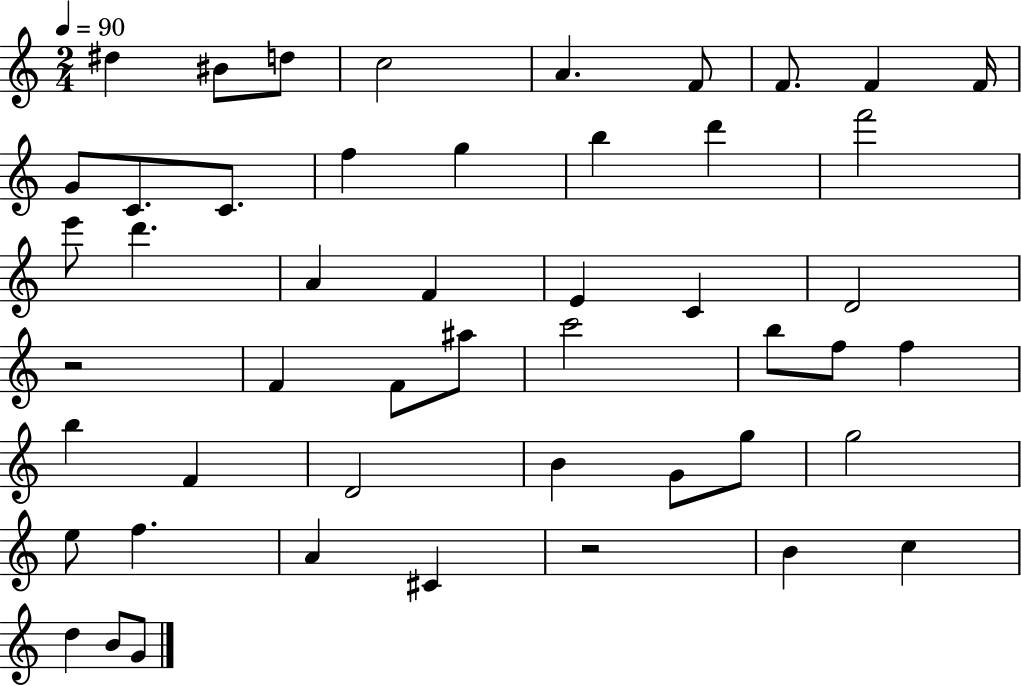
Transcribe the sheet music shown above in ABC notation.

X:1
T:
M:2/4
L:1/8
Q:1/4=90
K:C
^d2 ^B =d | c4 | A3 F | F3/2 F2 F/2 |
G C3/2 C3/2 | f2 g2 | b2 d'2 | f'4 |
e' d'3 | A2 F2 | E2 C2 | D4 |
z4 | F2 F ^a | c'4 | b f f2 |
b2 F2 | D4 | B2 G g | g4 |
e f3 | A2 ^C2 | z4 | B2 c2 |
d2 B G |]